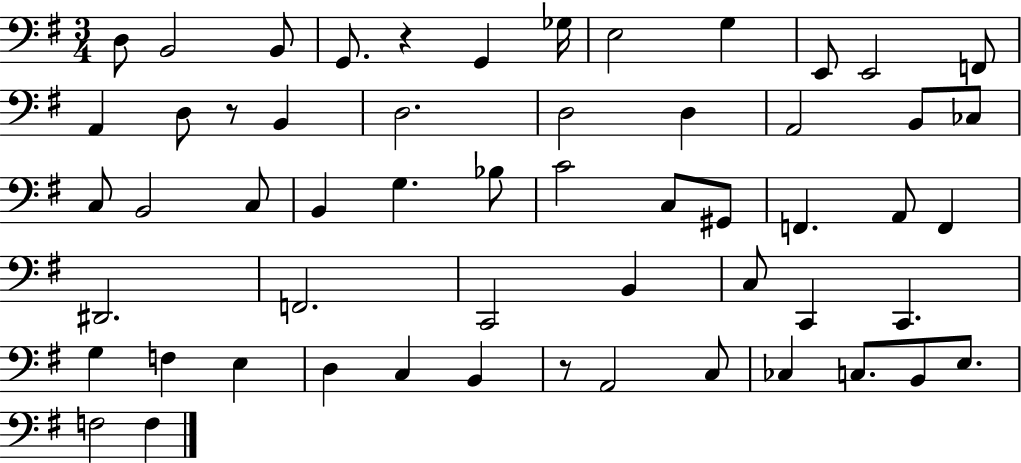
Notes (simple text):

D3/e B2/h B2/e G2/e. R/q G2/q Gb3/s E3/h G3/q E2/e E2/h F2/e A2/q D3/e R/e B2/q D3/h. D3/h D3/q A2/h B2/e Cb3/e C3/e B2/h C3/e B2/q G3/q. Bb3/e C4/h C3/e G#2/e F2/q. A2/e F2/q D#2/h. F2/h. C2/h B2/q C3/e C2/q C2/q. G3/q F3/q E3/q D3/q C3/q B2/q R/e A2/h C3/e Cb3/q C3/e. B2/e E3/e. F3/h F3/q